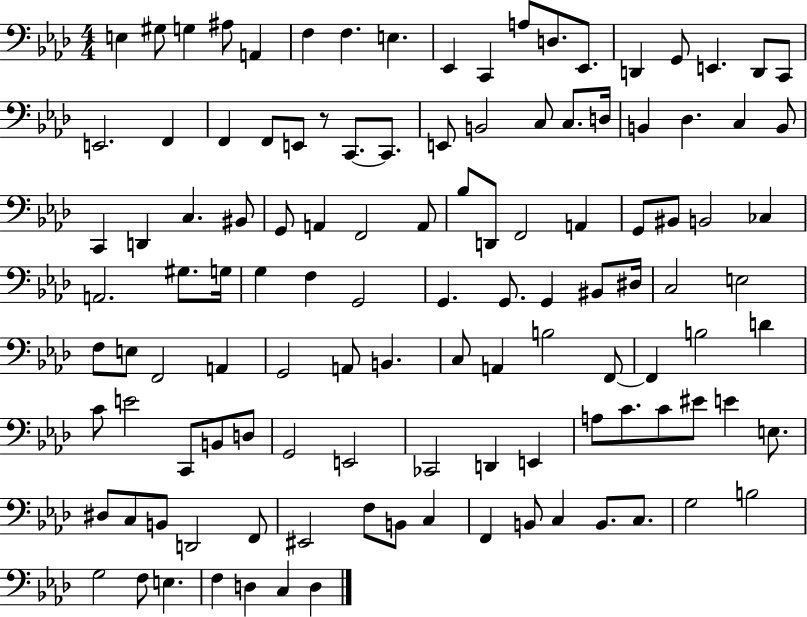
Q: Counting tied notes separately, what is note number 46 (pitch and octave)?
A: A2